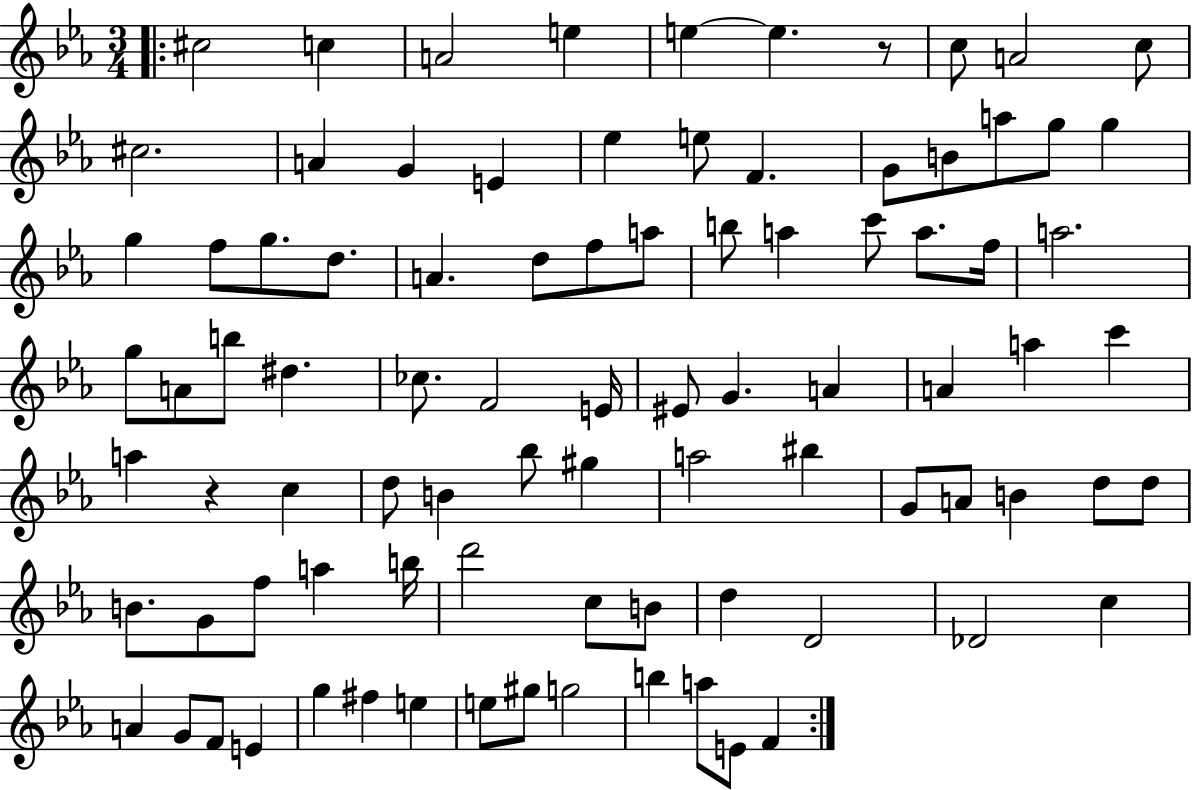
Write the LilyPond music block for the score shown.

{
  \clef treble
  \numericTimeSignature
  \time 3/4
  \key ees \major
  \repeat volta 2 { \bar ".|:" cis''2 c''4 | a'2 e''4 | e''4~ e''4. r8 | c''8 a'2 c''8 | \break cis''2. | a'4 g'4 e'4 | ees''4 e''8 f'4. | g'8 b'8 a''8 g''8 g''4 | \break g''4 f''8 g''8. d''8. | a'4. d''8 f''8 a''8 | b''8 a''4 c'''8 a''8. f''16 | a''2. | \break g''8 a'8 b''8 dis''4. | ces''8. f'2 e'16 | eis'8 g'4. a'4 | a'4 a''4 c'''4 | \break a''4 r4 c''4 | d''8 b'4 bes''8 gis''4 | a''2 bis''4 | g'8 a'8 b'4 d''8 d''8 | \break b'8. g'8 f''8 a''4 b''16 | d'''2 c''8 b'8 | d''4 d'2 | des'2 c''4 | \break a'4 g'8 f'8 e'4 | g''4 fis''4 e''4 | e''8 gis''8 g''2 | b''4 a''8 e'8 f'4 | \break }
}